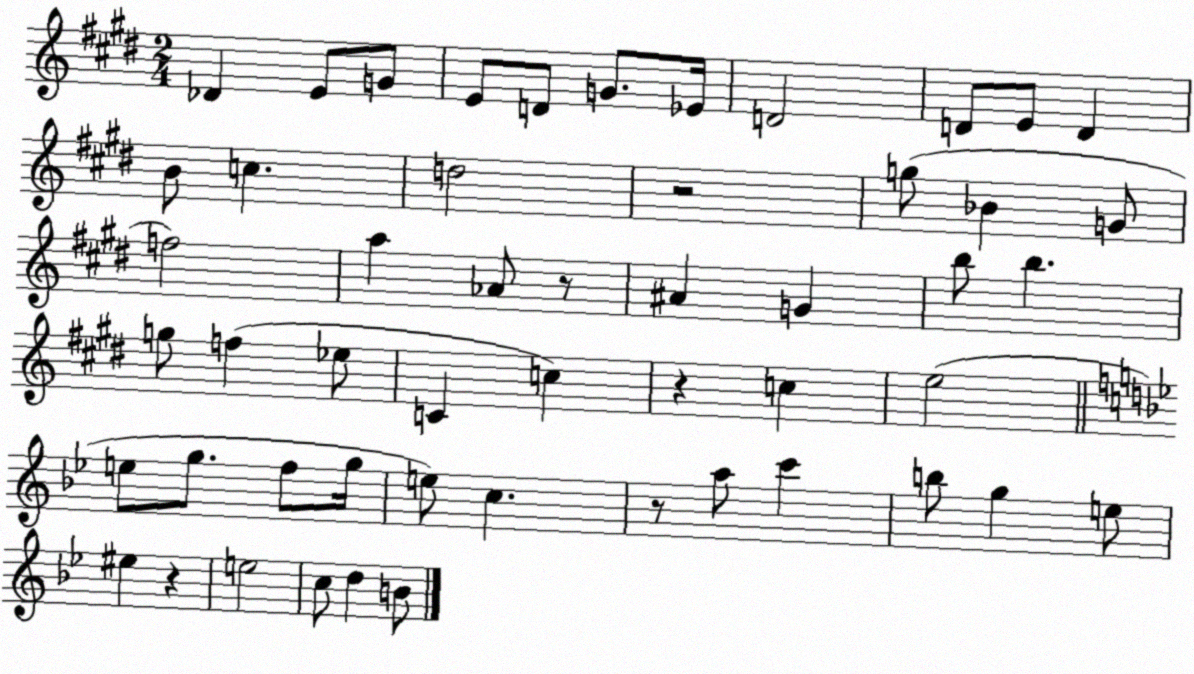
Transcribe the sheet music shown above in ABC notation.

X:1
T:
M:2/4
L:1/8
K:E
_D2 E =G | E =D =G3/2 _E/2 | =D4 | =D E =D2 |
B =c3 | =d4 | z4 | (=g _B2 =G |
=f4) | a2 _A z | ^A2 =G2 | b b3 |
=g (=f2 _e | =C2 =c2) | z2 =c2 | (e4 ||
K:Gm
=e g3/2 f g/2 | =e) c3 | z a c'2 | =b g2 =e |
^e2 z2 | =e4 | c d2 =B |]